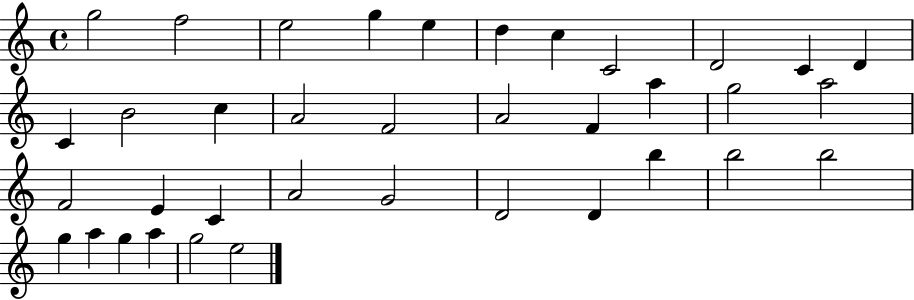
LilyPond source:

{
  \clef treble
  \time 4/4
  \defaultTimeSignature
  \key c \major
  g''2 f''2 | e''2 g''4 e''4 | d''4 c''4 c'2 | d'2 c'4 d'4 | \break c'4 b'2 c''4 | a'2 f'2 | a'2 f'4 a''4 | g''2 a''2 | \break f'2 e'4 c'4 | a'2 g'2 | d'2 d'4 b''4 | b''2 b''2 | \break g''4 a''4 g''4 a''4 | g''2 e''2 | \bar "|."
}